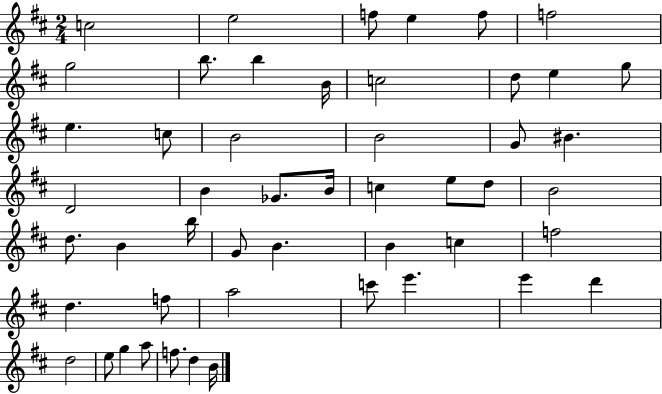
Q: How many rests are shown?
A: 0